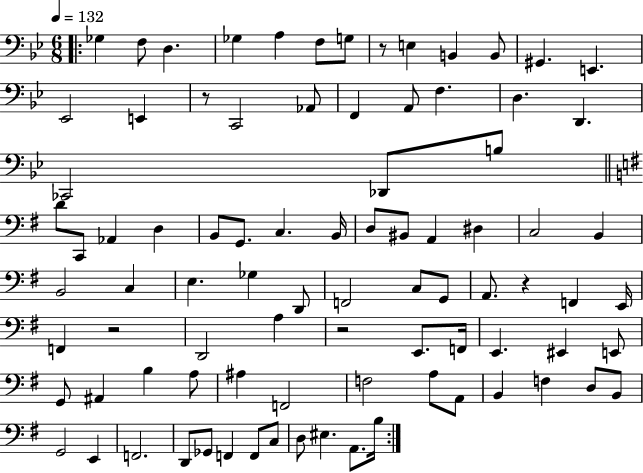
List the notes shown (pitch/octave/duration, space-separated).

Gb3/q F3/e D3/q. Gb3/q A3/q F3/e G3/e R/e E3/q B2/q B2/e G#2/q. E2/q. Eb2/h E2/q R/e C2/h Ab2/e F2/q A2/e F3/q. D3/q. D2/q. Cb2/h Db2/e B3/e D4/e C2/e Ab2/q D3/q B2/e G2/e. C3/q. B2/s D3/e B#2/e A2/q D#3/q C3/h B2/q B2/h C3/q E3/q. Gb3/q D2/e F2/h C3/e G2/e A2/e. R/q F2/q E2/s F2/q R/h D2/h A3/q R/h E2/e. F2/s E2/q. E#2/q E2/e G2/e A#2/q B3/q A3/e A#3/q F2/h F3/h A3/e A2/e B2/q F3/q D3/e B2/e G2/h E2/q F2/h. D2/e Gb2/e F2/q F2/e C3/e D3/e E#3/q. A2/e. B3/s